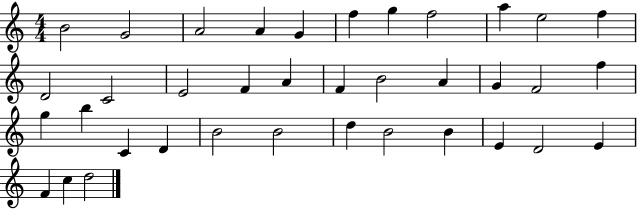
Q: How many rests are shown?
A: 0